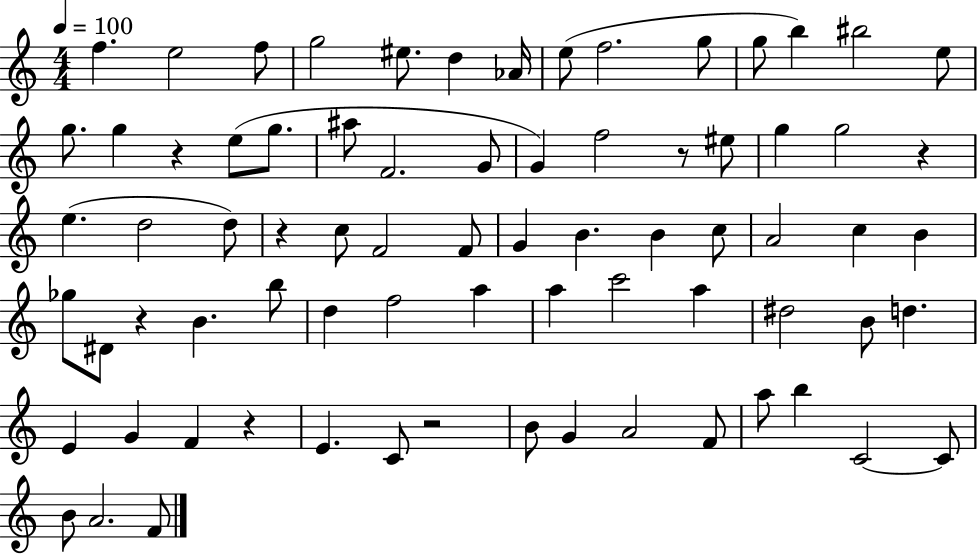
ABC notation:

X:1
T:
M:4/4
L:1/8
Q:1/4=100
K:C
f3 e4 f | g4 ^e3/2 d2 _A/2 | (e f6 g | g b2) ^b4 e |
g3/2 g2 z2 (e g3/2 | ^a F6 G | G2) f4 z ^e | g2 g4 z2 |
(e3 d4 d) | z2 c F4 F | G2 B3 B2 c | A4 c2 B2 |
_g ^D z2 B3 b | d2 f4 a2 | a2 c'4 a2 | ^d4 B =d3 |
E2 G2 F2 z2 | E3 C z4 | B G2 A4 F | a b2 C4- C |
B A6 F |]